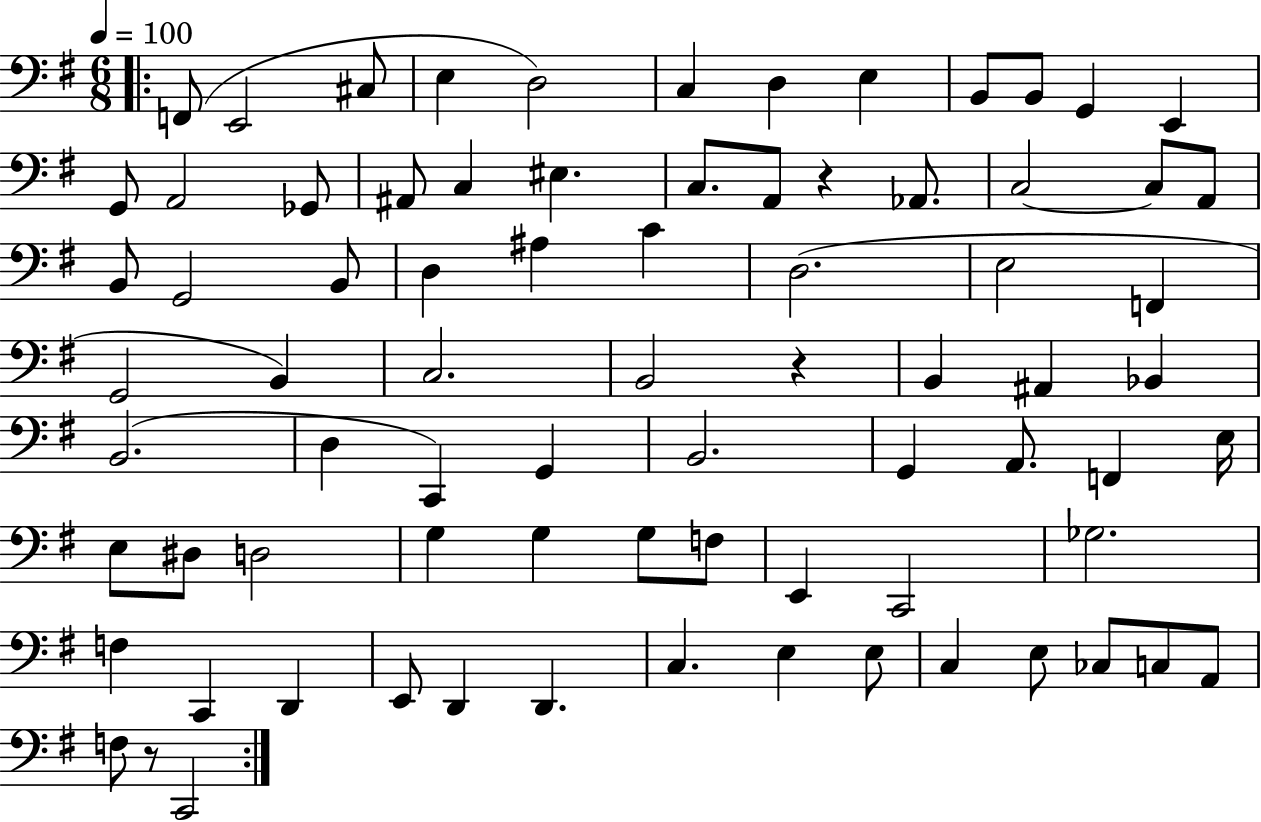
F2/e E2/h C#3/e E3/q D3/h C3/q D3/q E3/q B2/e B2/e G2/q E2/q G2/e A2/h Gb2/e A#2/e C3/q E#3/q. C3/e. A2/e R/q Ab2/e. C3/h C3/e A2/e B2/e G2/h B2/e D3/q A#3/q C4/q D3/h. E3/h F2/q G2/h B2/q C3/h. B2/h R/q B2/q A#2/q Bb2/q B2/h. D3/q C2/q G2/q B2/h. G2/q A2/e. F2/q E3/s E3/e D#3/e D3/h G3/q G3/q G3/e F3/e E2/q C2/h Gb3/h. F3/q C2/q D2/q E2/e D2/q D2/q. C3/q. E3/q E3/e C3/q E3/e Cb3/e C3/e A2/e F3/e R/e C2/h